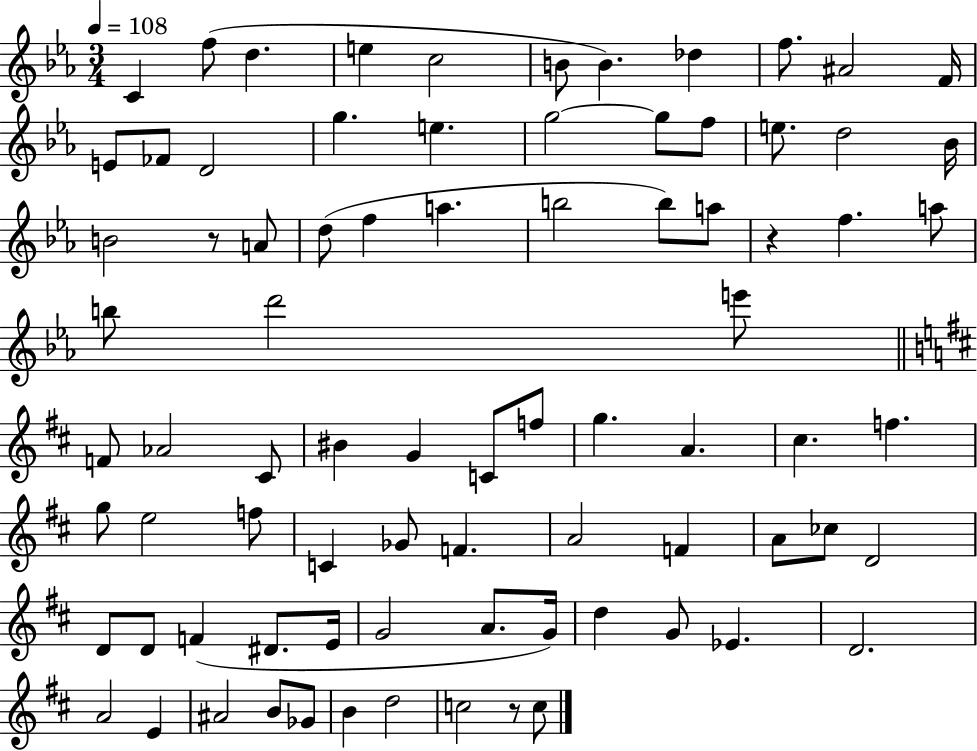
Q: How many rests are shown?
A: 3